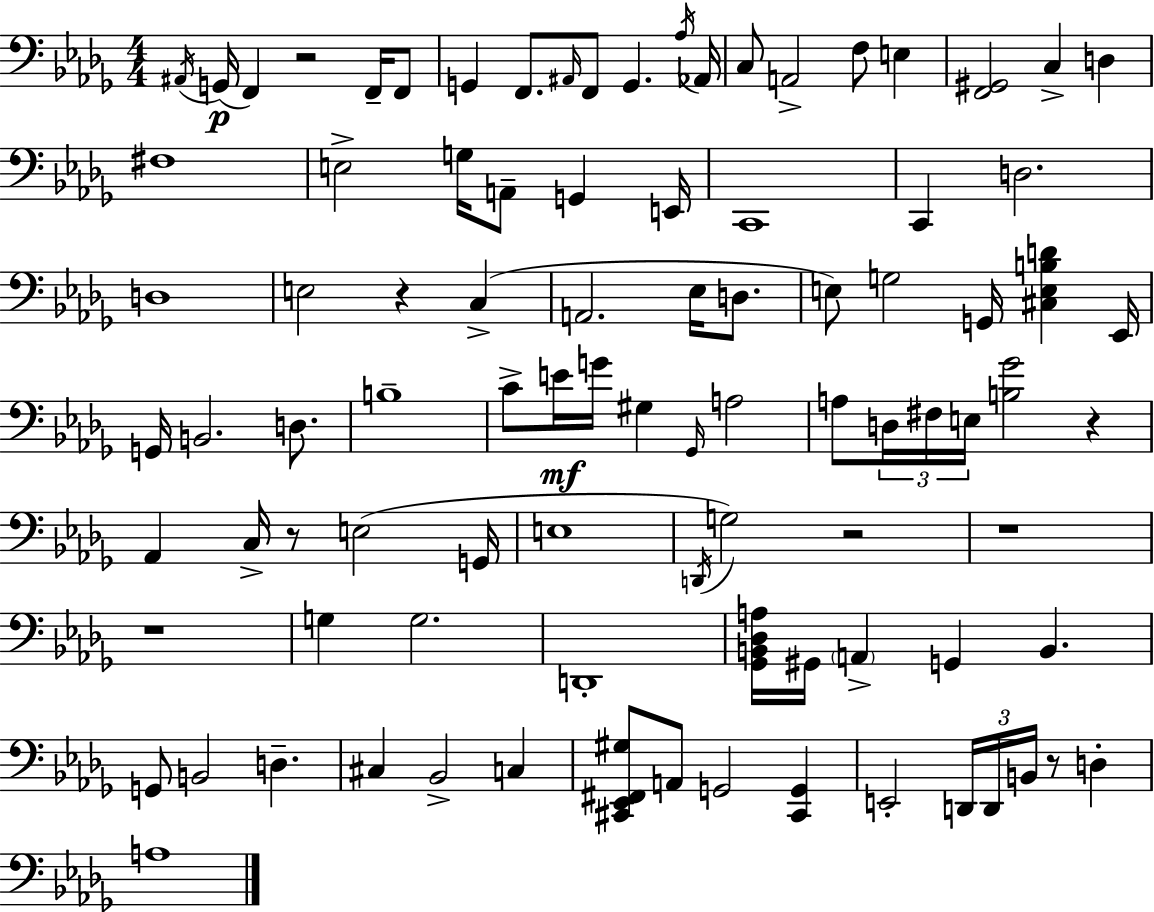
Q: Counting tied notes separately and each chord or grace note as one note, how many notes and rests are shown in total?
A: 93